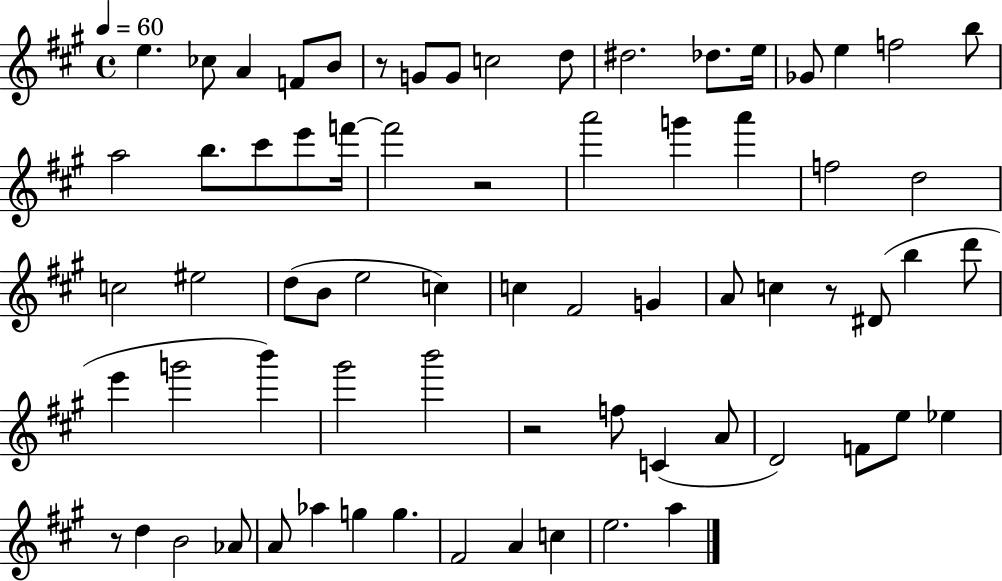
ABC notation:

X:1
T:
M:C
L:1/8
Q:1/4=60
K:A
e3 _c A2 =F B | z =G =G =c4 d | ^d6 _d3/2 e/2 | _G e2 =f4 b |
a4 b3/2 c' e' =f'/2- | =f'4 z4 | a'4 =g'2 a'2 | =f4 d4 |
=c4 ^e4 | (d B e4 =c2) | =c2 F4 =G2 | A =c2 z (^D b2 =d' |
e'2 =g'4 b'2) | g'4 b'4 | z4 =f (=C2 A | D4) =F e _e2 |
z d2 B4 _A | A _a2 =g2 =g3 | F4 A2 =c2 | e6 a2 |]